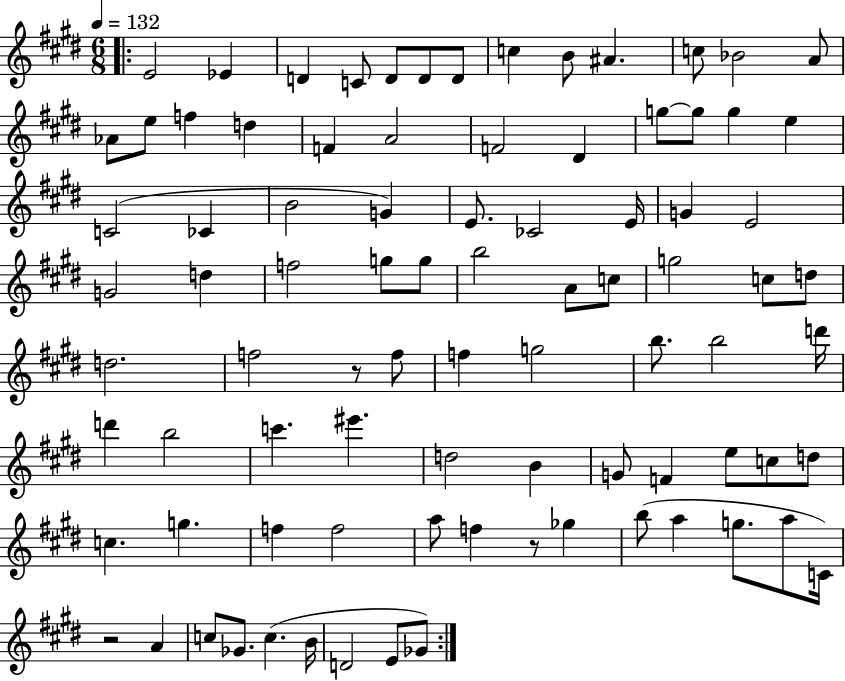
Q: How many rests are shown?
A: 3